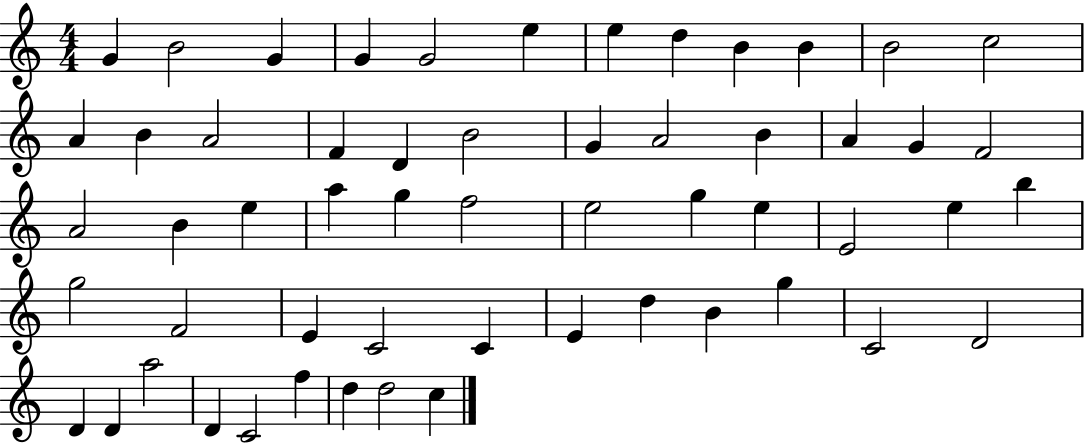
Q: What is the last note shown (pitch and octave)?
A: C5